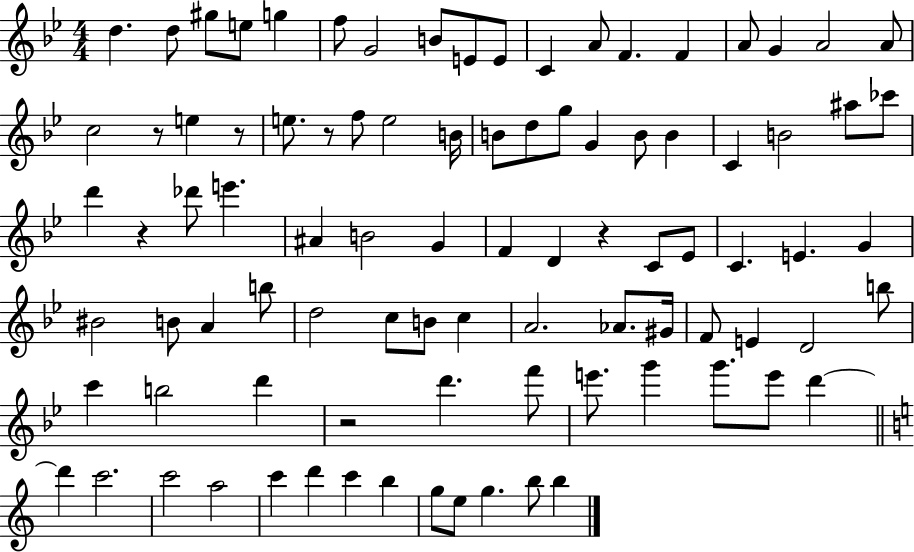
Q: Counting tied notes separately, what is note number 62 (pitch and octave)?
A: B5